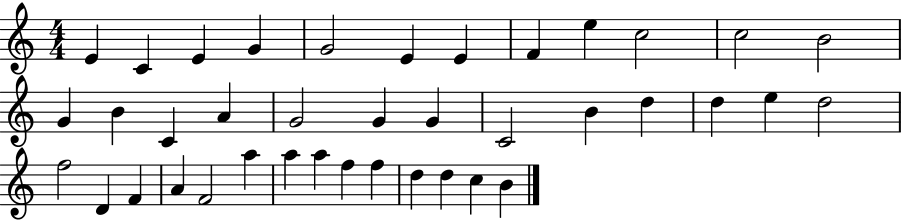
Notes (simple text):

E4/q C4/q E4/q G4/q G4/h E4/q E4/q F4/q E5/q C5/h C5/h B4/h G4/q B4/q C4/q A4/q G4/h G4/q G4/q C4/h B4/q D5/q D5/q E5/q D5/h F5/h D4/q F4/q A4/q F4/h A5/q A5/q A5/q F5/q F5/q D5/q D5/q C5/q B4/q